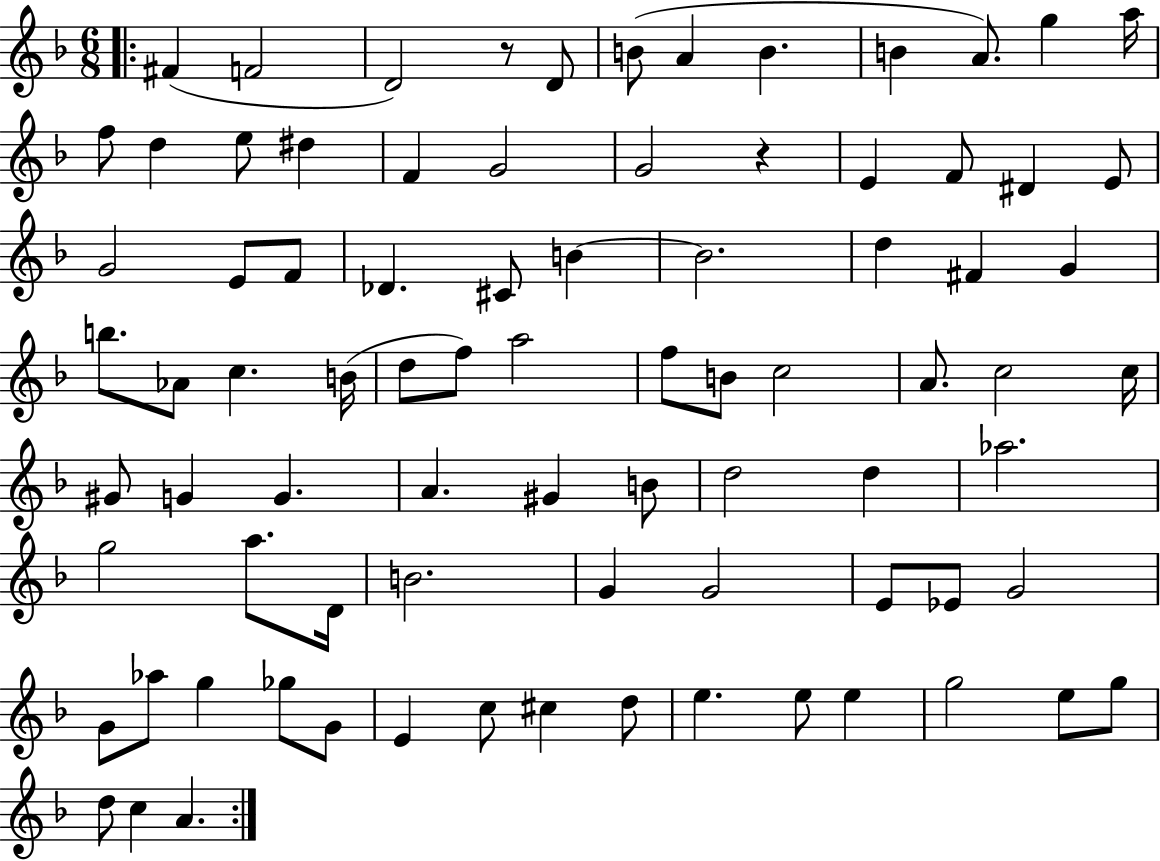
{
  \clef treble
  \numericTimeSignature
  \time 6/8
  \key f \major
  \repeat volta 2 { \bar ".|:" fis'4( f'2 | d'2) r8 d'8 | b'8( a'4 b'4. | b'4 a'8.) g''4 a''16 | \break f''8 d''4 e''8 dis''4 | f'4 g'2 | g'2 r4 | e'4 f'8 dis'4 e'8 | \break g'2 e'8 f'8 | des'4. cis'8 b'4~ | b'2. | d''4 fis'4 g'4 | \break b''8. aes'8 c''4. b'16( | d''8 f''8) a''2 | f''8 b'8 c''2 | a'8. c''2 c''16 | \break gis'8 g'4 g'4. | a'4. gis'4 b'8 | d''2 d''4 | aes''2. | \break g''2 a''8. d'16 | b'2. | g'4 g'2 | e'8 ees'8 g'2 | \break g'8 aes''8 g''4 ges''8 g'8 | e'4 c''8 cis''4 d''8 | e''4. e''8 e''4 | g''2 e''8 g''8 | \break d''8 c''4 a'4. | }
}